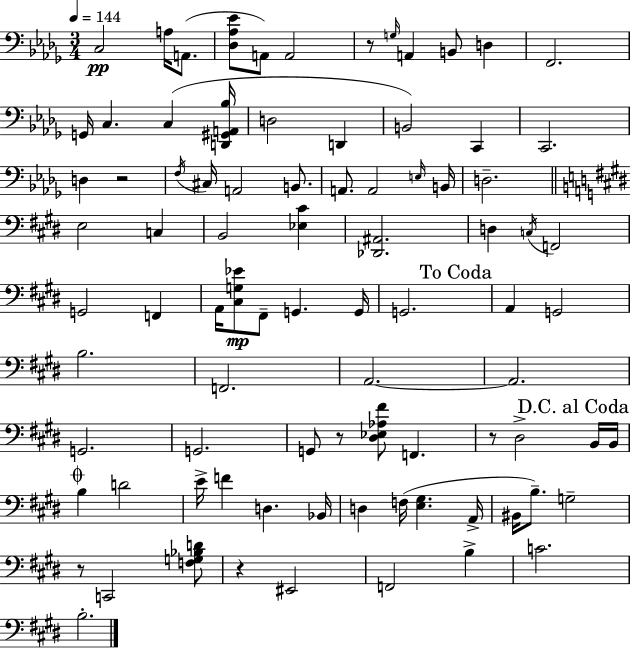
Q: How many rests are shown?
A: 6